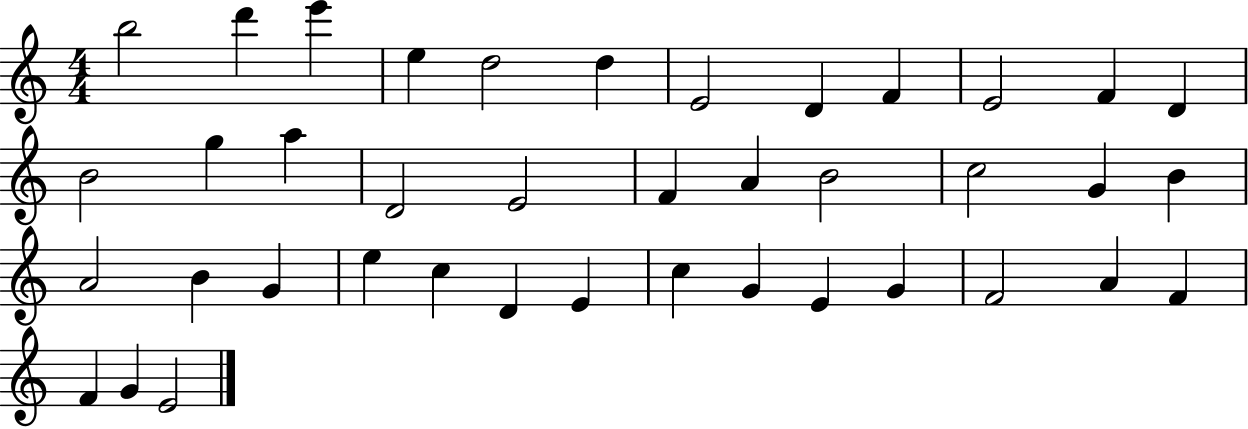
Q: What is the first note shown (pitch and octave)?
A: B5